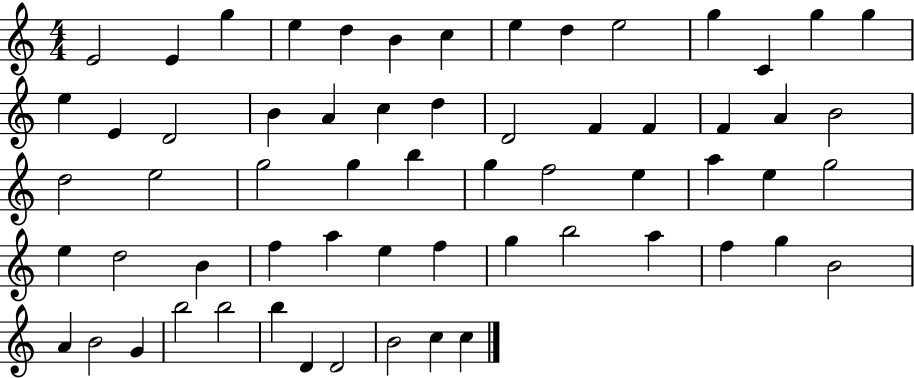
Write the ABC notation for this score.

X:1
T:
M:4/4
L:1/8
K:C
E4 E2 g2 | e2 d2 B2 c2 | e2 d2 e4 | g2 C2 g2 g2 |
e2 E2 D4 | B2 A2 c2 d2 | D4 F2 F2 | F2 A2 B4 |
d4 e4 | g4 g2 b2 | g2 f4 e2 | a2 e2 g4 |
e2 d4 B2 | f2 a2 e2 f2 | g2 b4 a2 | f2 g2 B4 |
A2 B4 G2 | b4 b4 | b2 D2 D4 | B4 c2 c2 |]